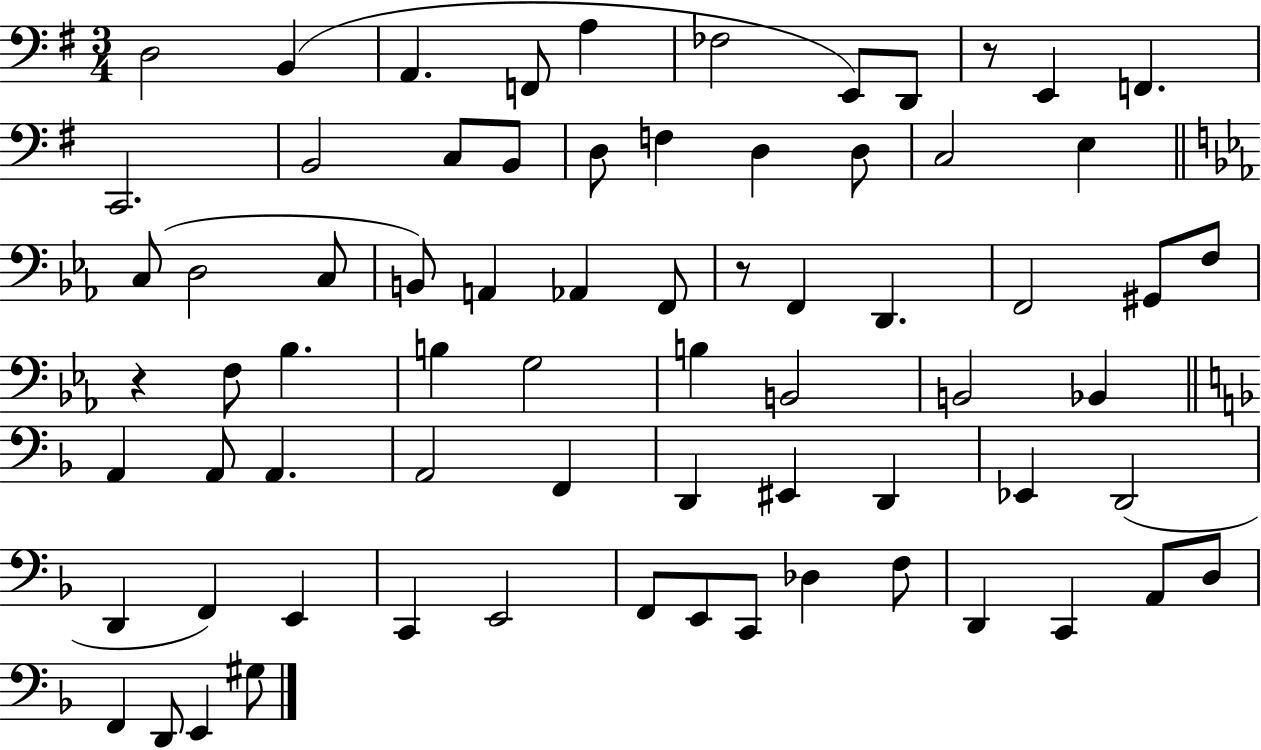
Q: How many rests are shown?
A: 3